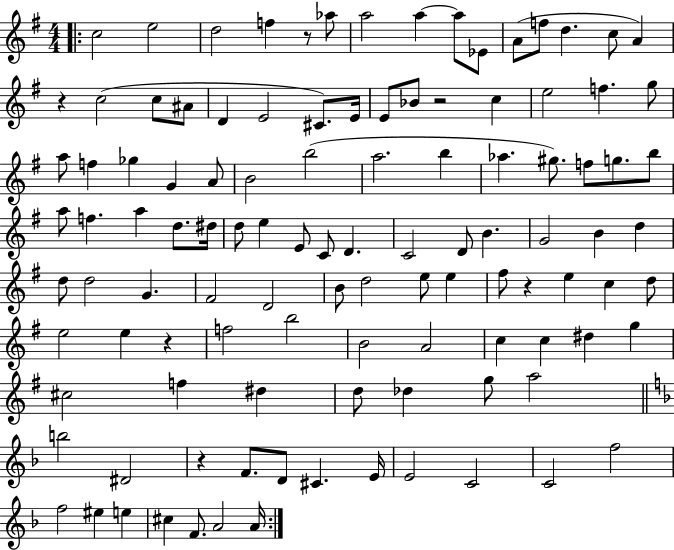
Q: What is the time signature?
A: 4/4